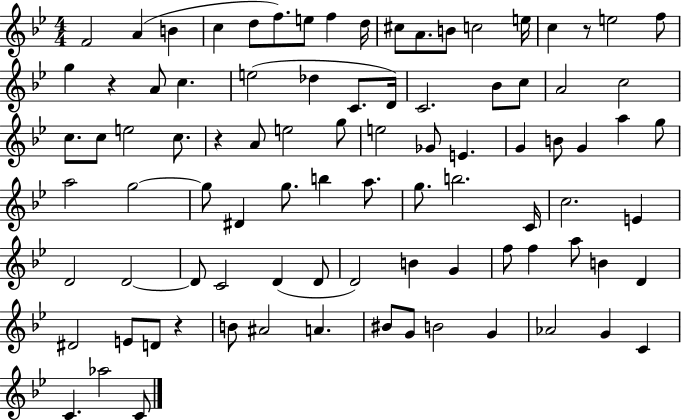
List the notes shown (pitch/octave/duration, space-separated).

F4/h A4/q B4/q C5/q D5/e F5/e. E5/e F5/q D5/s C#5/e A4/e. B4/e C5/h E5/s C5/q R/e E5/h F5/e G5/q R/q A4/e C5/q. E5/h Db5/q C4/e. D4/s C4/h. Bb4/e C5/e A4/h C5/h C5/e. C5/e E5/h C5/e. R/q A4/e E5/h G5/e E5/h Gb4/e E4/q. G4/q B4/e G4/q A5/q G5/e A5/h G5/h G5/e D#4/q G5/e. B5/q A5/e. G5/e. B5/h. C4/s C5/h. E4/q D4/h D4/h D4/e C4/h D4/q D4/e D4/h B4/q G4/q F5/e F5/q A5/e B4/q D4/q D#4/h E4/e D4/e R/q B4/e A#4/h A4/q. B#4/e G4/e B4/h G4/q Ab4/h G4/q C4/q C4/q. Ab5/h C4/e